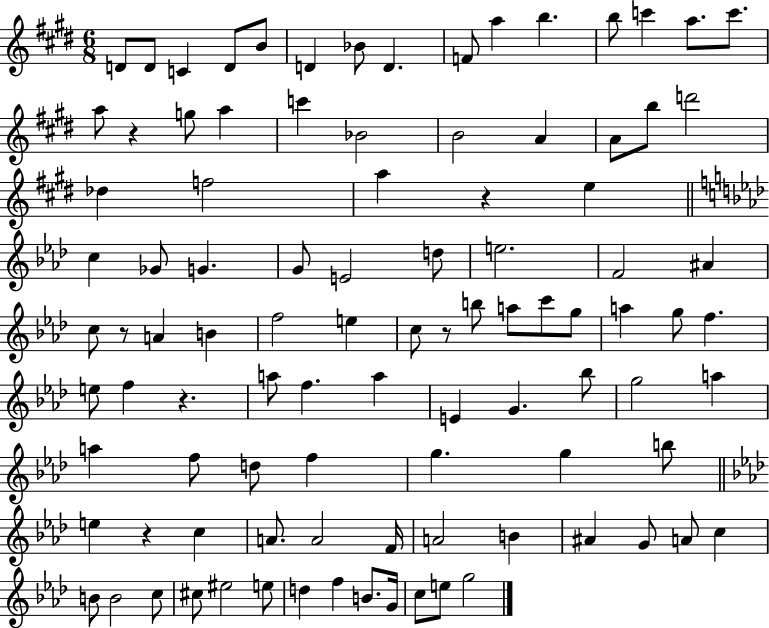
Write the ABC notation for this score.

X:1
T:
M:6/8
L:1/8
K:E
=D =D =C2 =D B | =D2 _B =D3 | =F a2 b3 | b =c'2 a3/2 =c'3/2 |
a z2 =g a2 | =c'2 _B4 | B4 A2 | A b =d'4 |
_d2 =f4 | a2 z2 e2 ||
K:Ab
c2 _G =G3 | G =E4 =d | =e6 | F4 ^A2 |
c z =A2 =B2 | f4 =e2 | c z =b =a c' g | =a2 g f3 |
=e f2 z3 | =a f3 =a2 | =E2 G3 b | g4 =a2 |
=a2 f =d f2 | g3 g2 =b ||
K:Fm
=e2 z2 c2 | =A3/2 =A4 F/2 | =A4 =B2 | ^A2 G =A c2 |
=B =B4 c | ^c ^e4 =e | =d2 f2 =B3/2 G/2 | c =e g4 |]